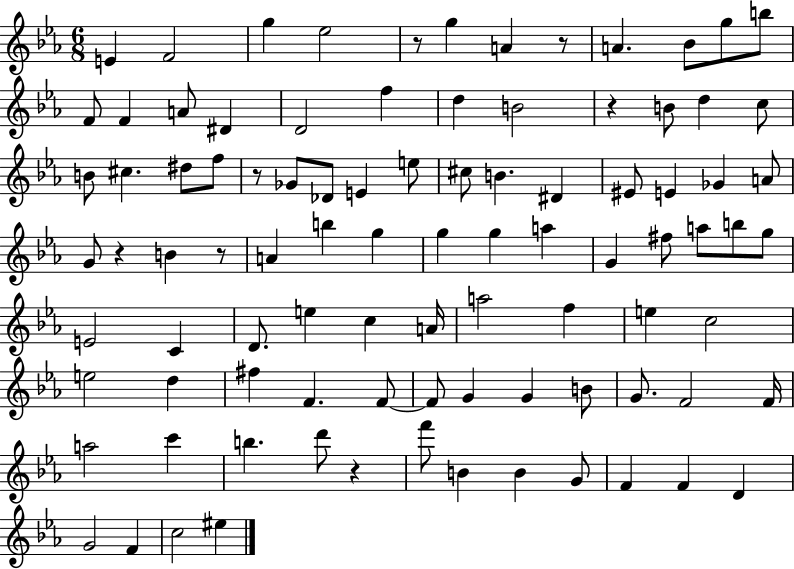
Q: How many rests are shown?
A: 7